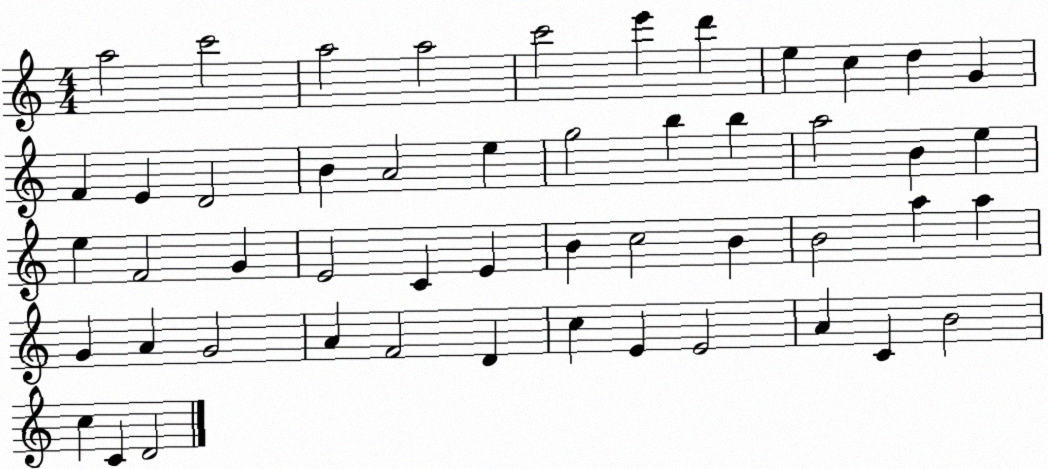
X:1
T:
M:4/4
L:1/8
K:C
a4 c'4 | a4 a4 | c'4 e'2 d'2 | e2 c2 d2 G2 |
F2 E2 D4 | B2 A4 e2 | g4 b2 b2 | a4 B2 e2 |
e2 F4 G2 | E4 C2 E2 | B2 c4 B2 | B4 a2 a2 |
G2 A2 G4 | A2 F4 D2 | c2 E2 E4 | A2 C2 B4 |
c2 C2 D4 |]